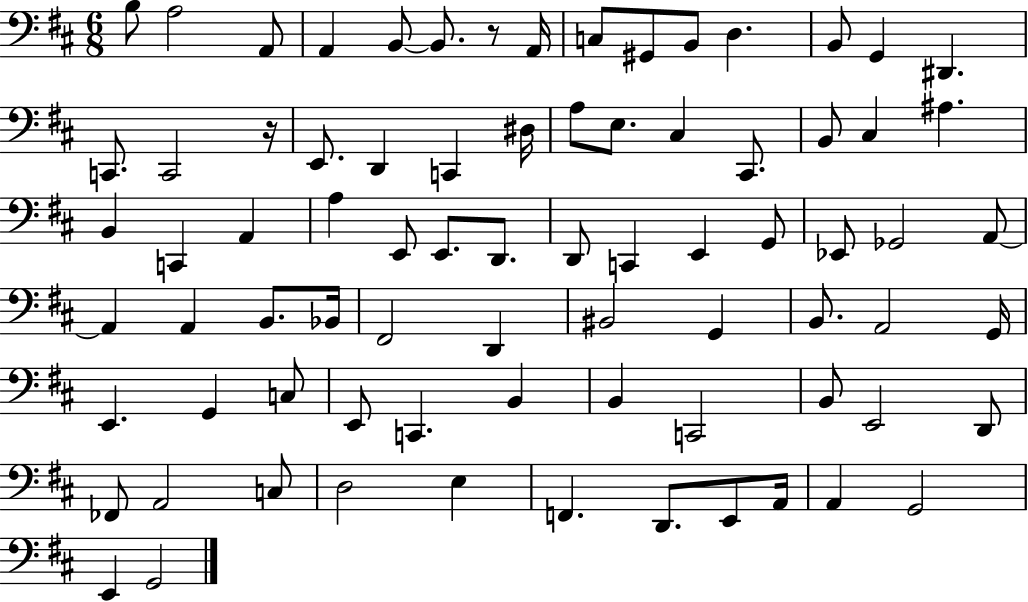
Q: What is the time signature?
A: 6/8